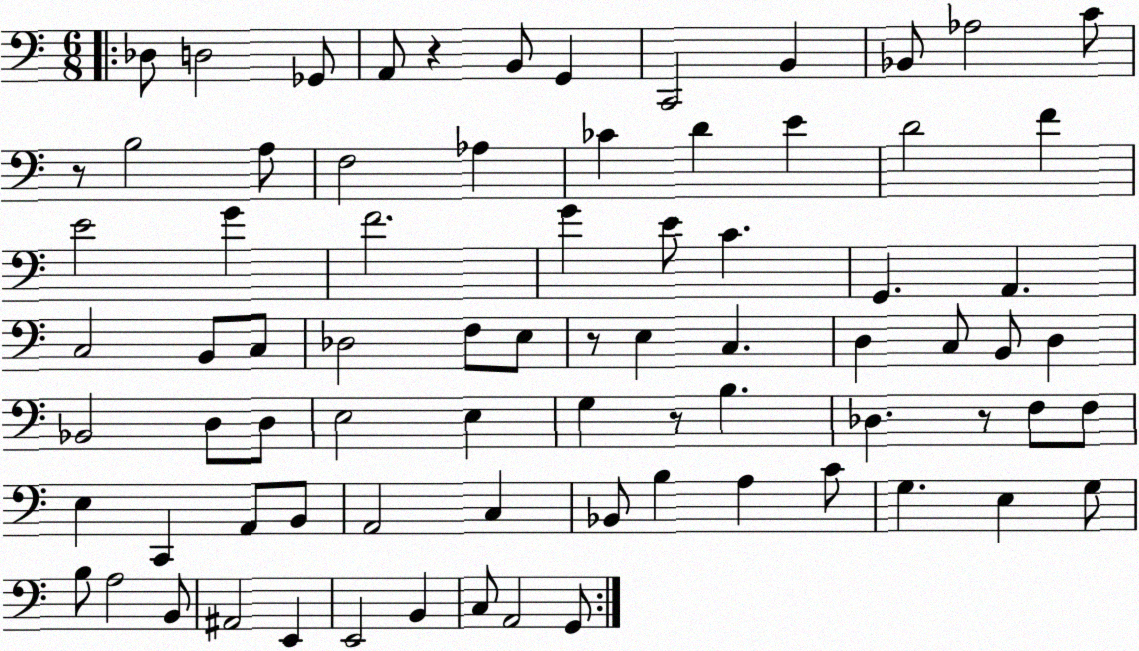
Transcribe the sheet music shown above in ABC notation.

X:1
T:
M:6/8
L:1/8
K:C clef=bass
|: _D, =D,4 _G,, | A,, z2 B,, G,,2 | C,,4 B,,2 | _B,, _A,4 C |
z B,4 A, | F,4 _A,2 | _C2 D2 E2 | D4 F2 |
E4 G2 | F6 | G2 E C3 | G,,3 A,,3 |
C,4 B,, C, | _D,4 F, E, | z E,2 C,3 | D,2 C, B,, D,2 |
_B,,4 D, D, | E,4 E,2 | G,2 z B,3 | _D,3 z F, F, |
E,2 C,,2 A,, B,, | A,,4 C,2 | _B,, =B,2 A,2 C | G,3 E,2 G, |
B, A,4 B,, | ^A,,4 E,,2 | E,,4 B,,2 | C, A,,4 G,, :|